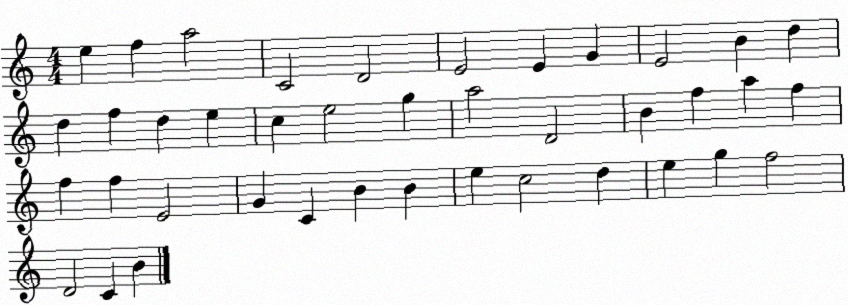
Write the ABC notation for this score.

X:1
T:
M:4/4
L:1/8
K:C
e2 f2 a4 | C4 D4 | E4 E2 G2 | E4 B2 d2 |
d2 f2 d2 e2 | c2 e4 g2 | a4 D4 | B2 f2 a2 f2 |
f2 f2 E4 | G2 C2 B2 B2 | e2 c4 d2 | e2 g2 f4 |
D4 C2 B2 |]